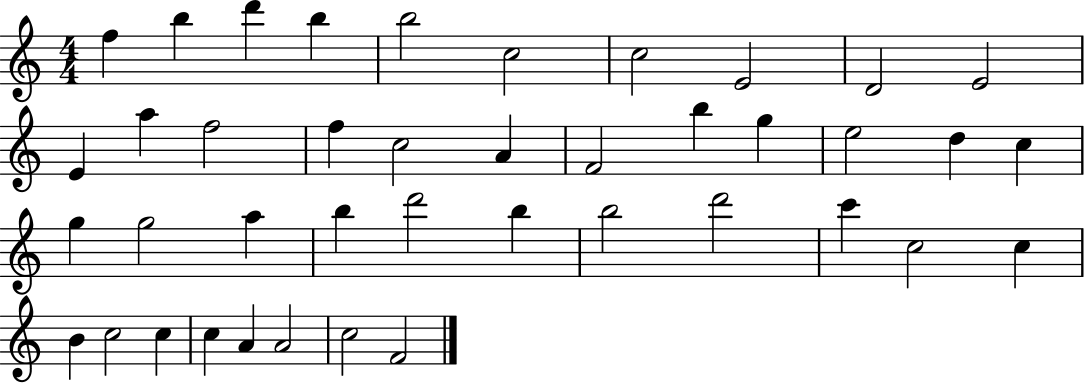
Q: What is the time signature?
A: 4/4